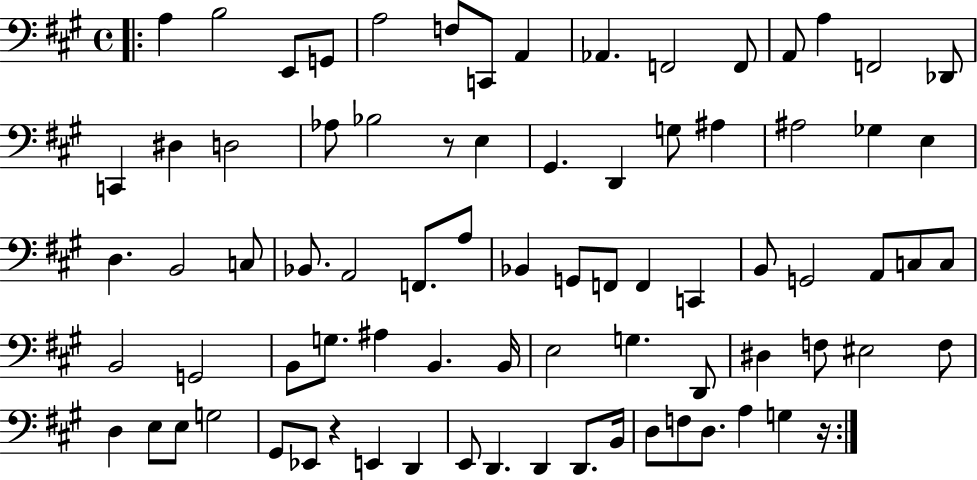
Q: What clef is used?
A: bass